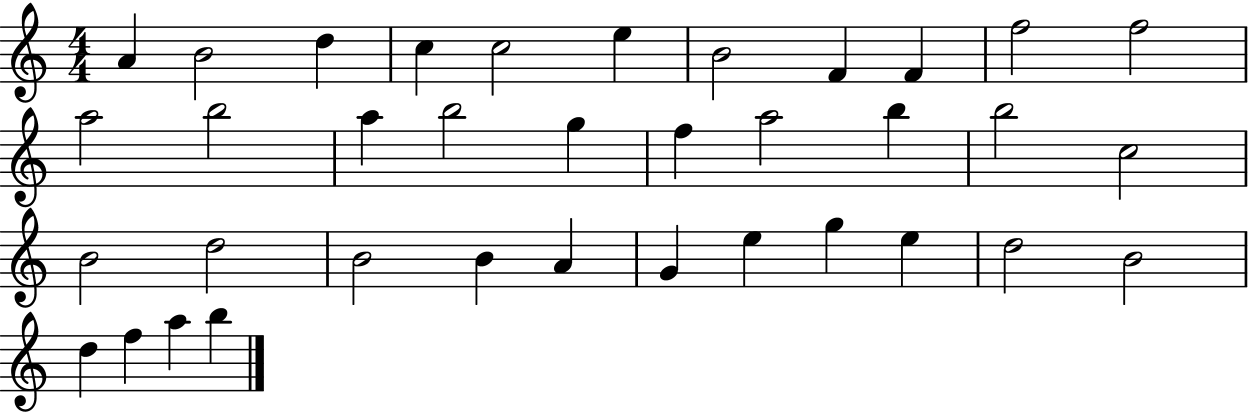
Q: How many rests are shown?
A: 0